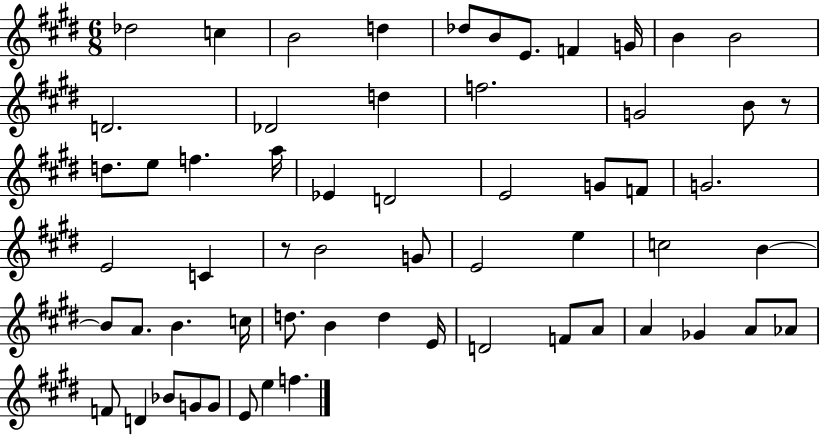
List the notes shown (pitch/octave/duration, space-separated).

Db5/h C5/q B4/h D5/q Db5/e B4/e E4/e. F4/q G4/s B4/q B4/h D4/h. Db4/h D5/q F5/h. G4/h B4/e R/e D5/e. E5/e F5/q. A5/s Eb4/q D4/h E4/h G4/e F4/e G4/h. E4/h C4/q R/e B4/h G4/e E4/h E5/q C5/h B4/q B4/e A4/e. B4/q. C5/s D5/e. B4/q D5/q E4/s D4/h F4/e A4/e A4/q Gb4/q A4/e Ab4/e F4/e D4/q Bb4/e G4/e G4/e E4/e E5/q F5/q.